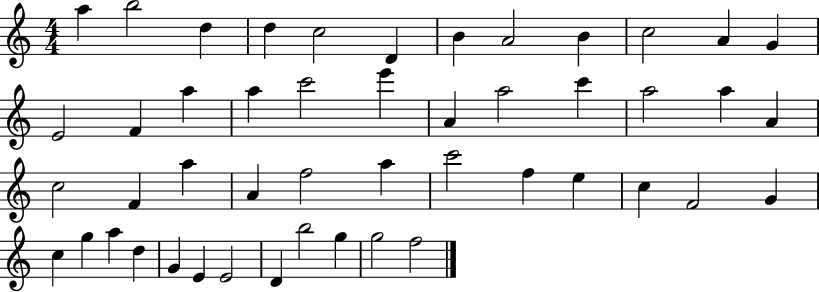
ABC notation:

X:1
T:
M:4/4
L:1/8
K:C
a2 b4 d2 | d2 c4 D2 | B2 A4 B2 | c4 A2 G2 |
E4 F2 a2 | a2 c'4 e'2 | A2 a4 c'2 | a4 a2 A2 |
c4 F2 a2 | A2 f4 a2 | c'4 f2 e2 | c2 F4 G2 |
c2 g2 a2 d2 | G2 E2 E4 | D2 b4 g2 | g4 f4 |]